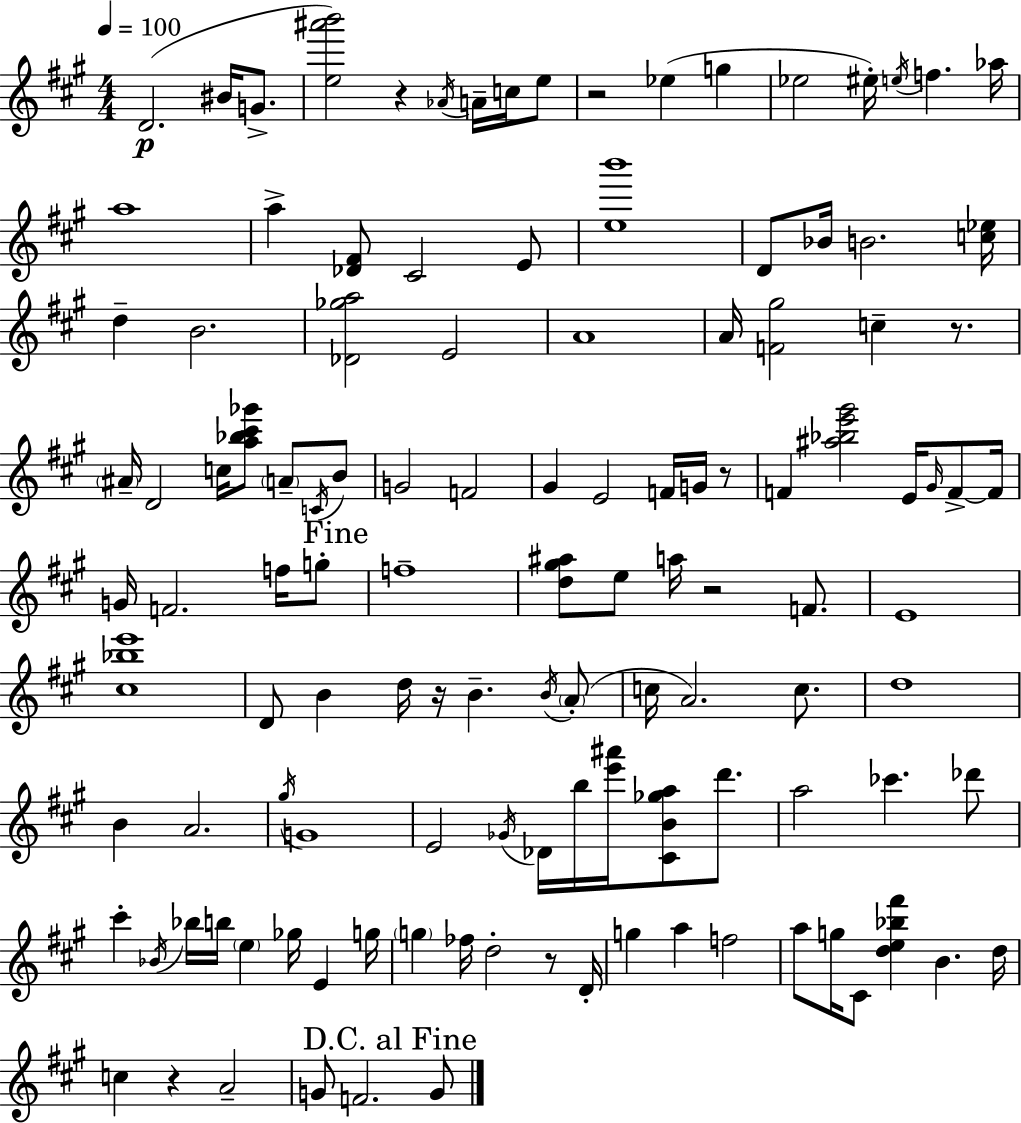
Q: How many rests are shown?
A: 8